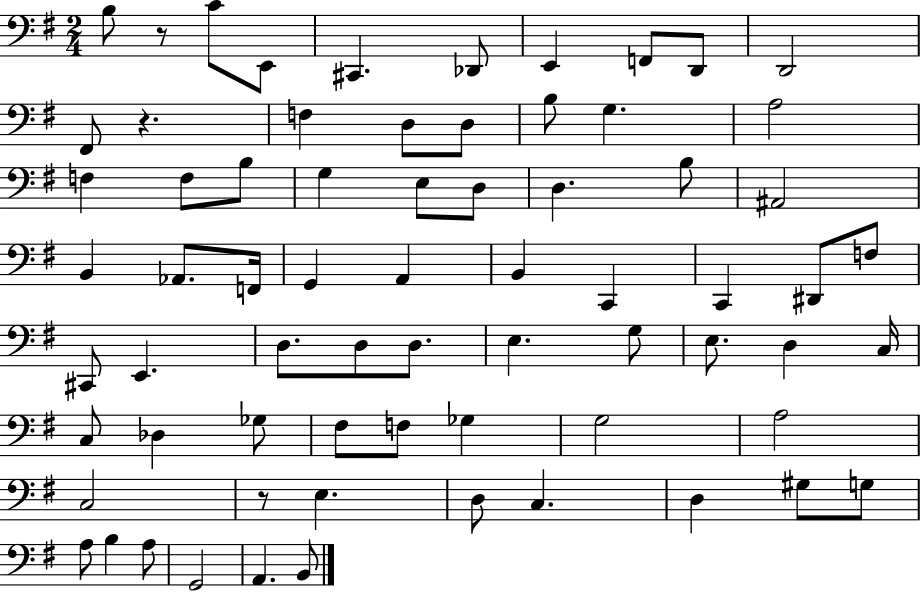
X:1
T:
M:2/4
L:1/8
K:G clef=bass
B, z C E,, | ^C,,3 _D,, | E,,2 =F,, D,, | D,,4 |
F,, z3 | =F,2 D, D, | B, G,3 | A,4 |
=F,2 =F, B, | G,2 E, D, | D,3 B, | ^A,,4 |
B,,2 _A,,3/2 =F,,/2 | G,,2 A,,2 | B,,2 C,,2 | C,,2 ^D,, =F, |
^C,, E,,3 | D,3/2 D, D,3/2 | E,3 G, | E,3/2 D,2 C,/2 |
C, _D,2 _G, | F, =F, _G,2 | G,4 | A,4 |
C,4 | z E,3 | D, C,3 | D,2 ^G, =G, |
A, B,2 A, | G,,4 | A,,3 B,, |]